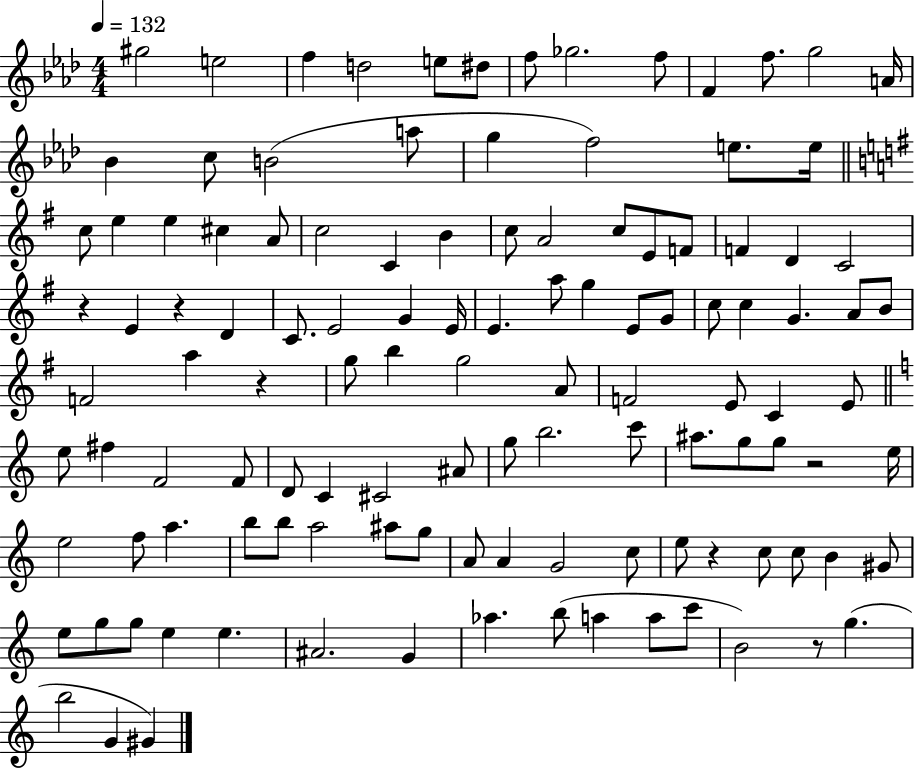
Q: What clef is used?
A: treble